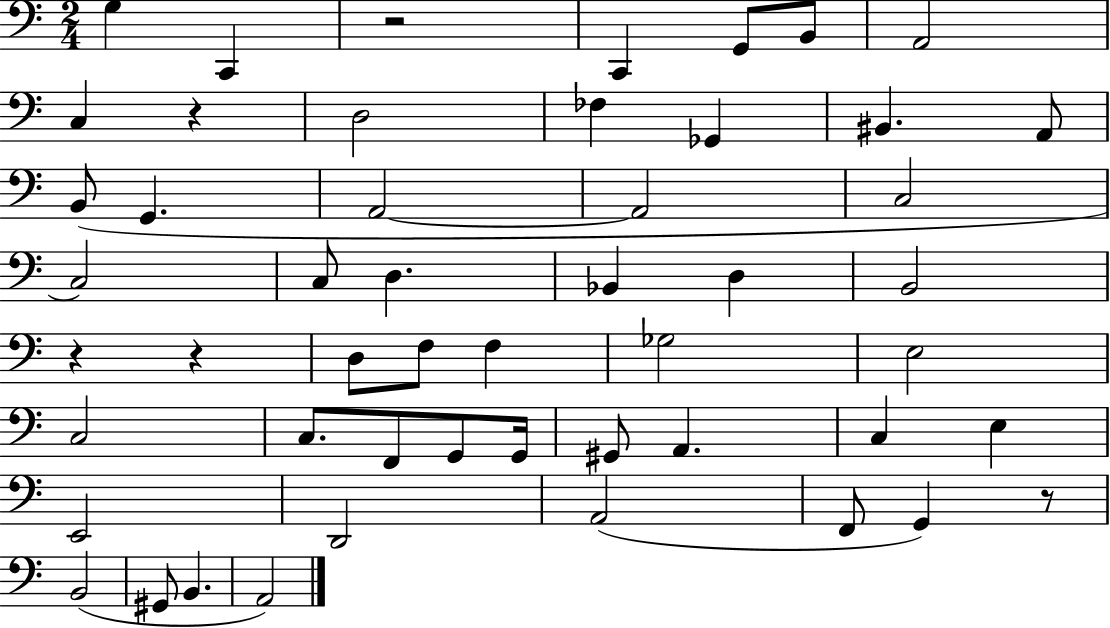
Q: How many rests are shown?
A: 5